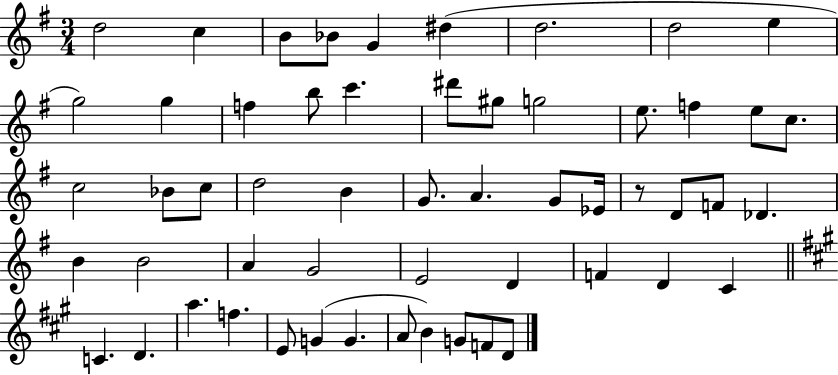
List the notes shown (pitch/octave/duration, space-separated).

D5/h C5/q B4/e Bb4/e G4/q D#5/q D5/h. D5/h E5/q G5/h G5/q F5/q B5/e C6/q. D#6/e G#5/e G5/h E5/e. F5/q E5/e C5/e. C5/h Bb4/e C5/e D5/h B4/q G4/e. A4/q. G4/e Eb4/s R/e D4/e F4/e Db4/q. B4/q B4/h A4/q G4/h E4/h D4/q F4/q D4/q C4/q C4/q. D4/q. A5/q. F5/q. E4/e G4/q G4/q. A4/e B4/q G4/e F4/e D4/e